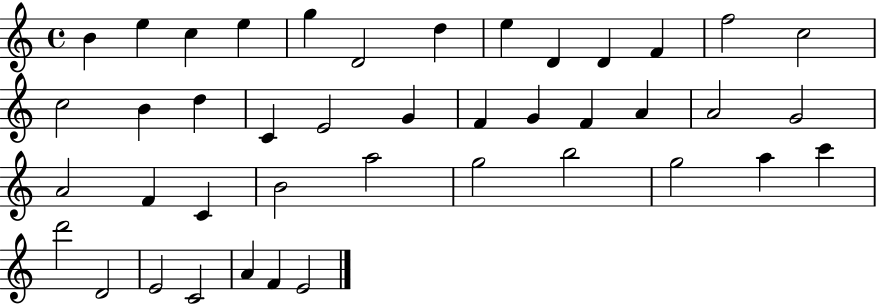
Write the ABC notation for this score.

X:1
T:
M:C
L:1/8
K:C
B2 e2 c2 e2 | g2 D4 d2 | e2 D2 D2 F2 | f4 c4 |
c4 B2 d2 | C2 E4 G2 | F2 G2 F2 A2 | A4 G4 |
A4 F2 C2 | B4 a4 | g4 b4 | g4 a2 c'2 |
d'4 D4 | E4 C4 | A2 F2 E4 |]